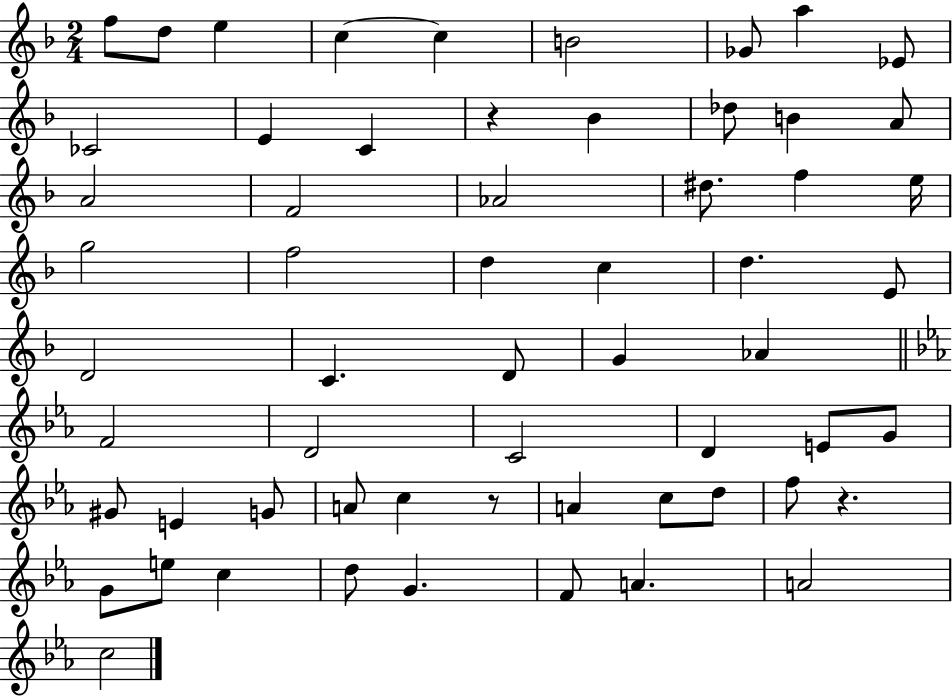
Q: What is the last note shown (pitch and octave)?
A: C5